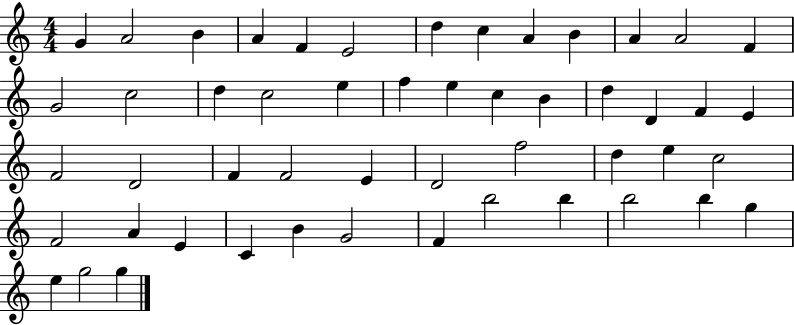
X:1
T:
M:4/4
L:1/8
K:C
G2 A4 B2 | A2 F2 E4 | d2 c2 A2 B2 | A2 A4 F2 |
G4 c4 | d2 c4 e2 | f2 e2 c2 B2 | d2 D2 F2 E2 |
F4 D4 | F2 F4 E2 | D4 f4 | d2 e2 c4 |
F4 A2 E2 | C2 B2 G4 | F2 b4 b2 | b4 b2 g2 |
e2 g4 g2 |]